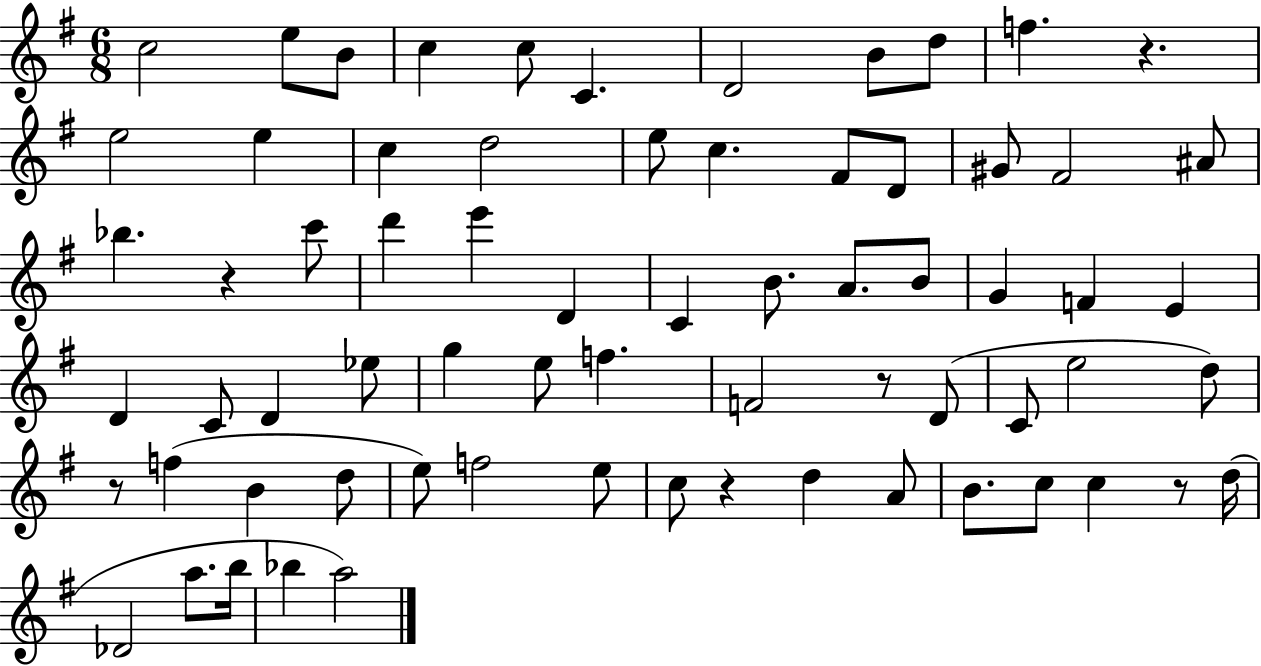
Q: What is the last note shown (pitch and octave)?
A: A5